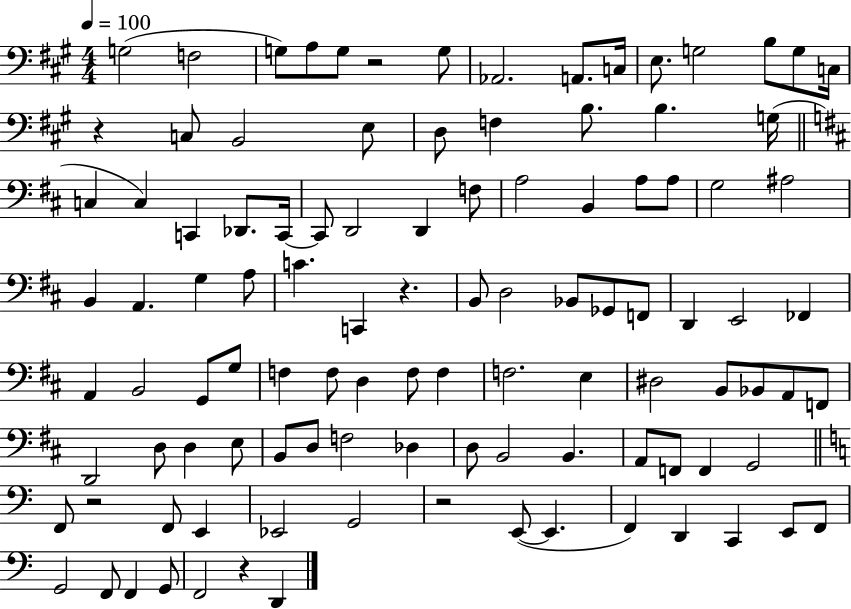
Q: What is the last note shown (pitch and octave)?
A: D2